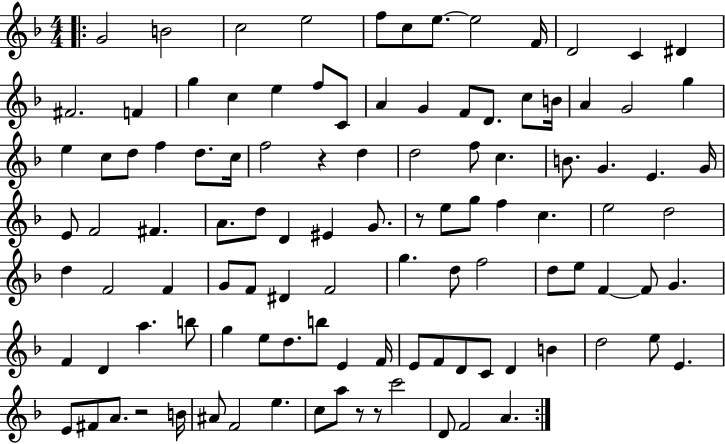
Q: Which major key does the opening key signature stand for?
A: F major